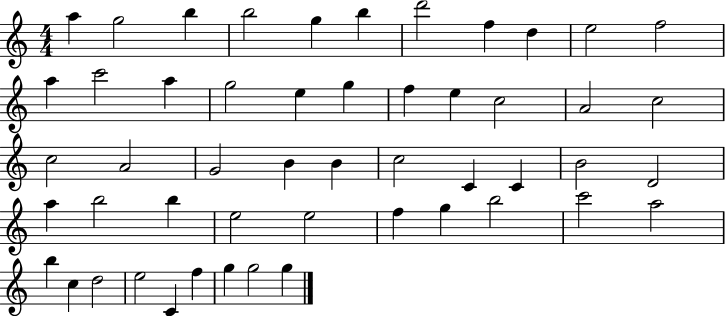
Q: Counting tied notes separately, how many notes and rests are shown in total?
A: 51